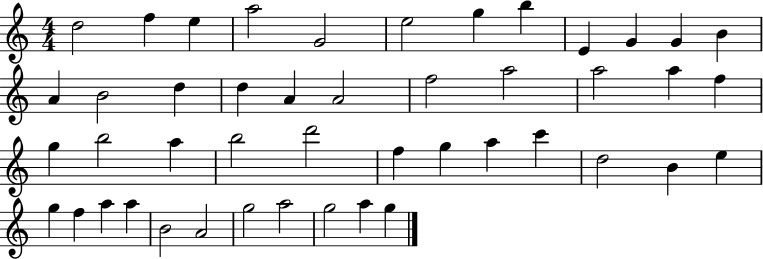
D5/h F5/q E5/q A5/h G4/h E5/h G5/q B5/q E4/q G4/q G4/q B4/q A4/q B4/h D5/q D5/q A4/q A4/h F5/h A5/h A5/h A5/q F5/q G5/q B5/h A5/q B5/h D6/h F5/q G5/q A5/q C6/q D5/h B4/q E5/q G5/q F5/q A5/q A5/q B4/h A4/h G5/h A5/h G5/h A5/q G5/q